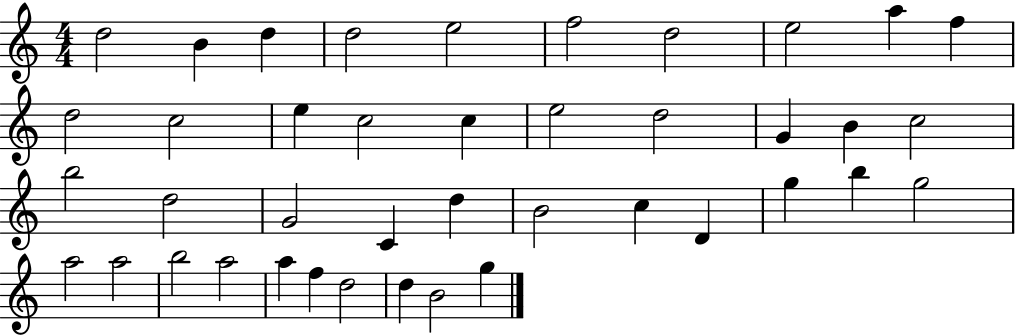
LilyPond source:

{
  \clef treble
  \numericTimeSignature
  \time 4/4
  \key c \major
  d''2 b'4 d''4 | d''2 e''2 | f''2 d''2 | e''2 a''4 f''4 | \break d''2 c''2 | e''4 c''2 c''4 | e''2 d''2 | g'4 b'4 c''2 | \break b''2 d''2 | g'2 c'4 d''4 | b'2 c''4 d'4 | g''4 b''4 g''2 | \break a''2 a''2 | b''2 a''2 | a''4 f''4 d''2 | d''4 b'2 g''4 | \break \bar "|."
}